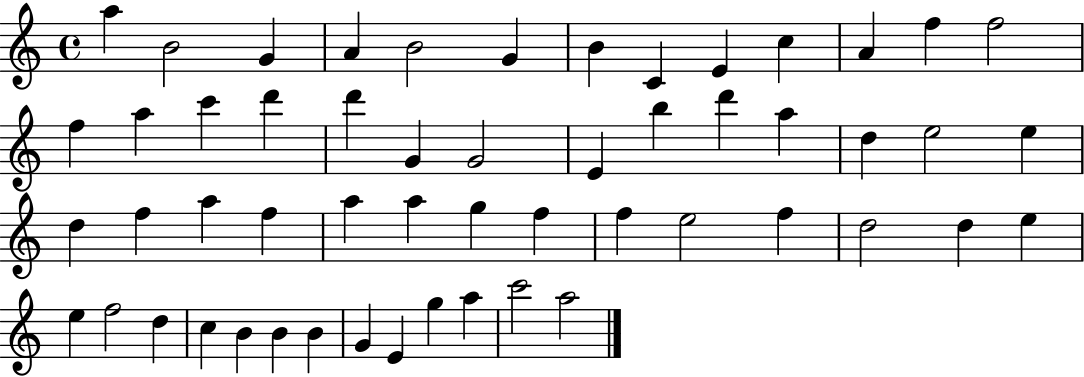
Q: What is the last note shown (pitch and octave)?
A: A5